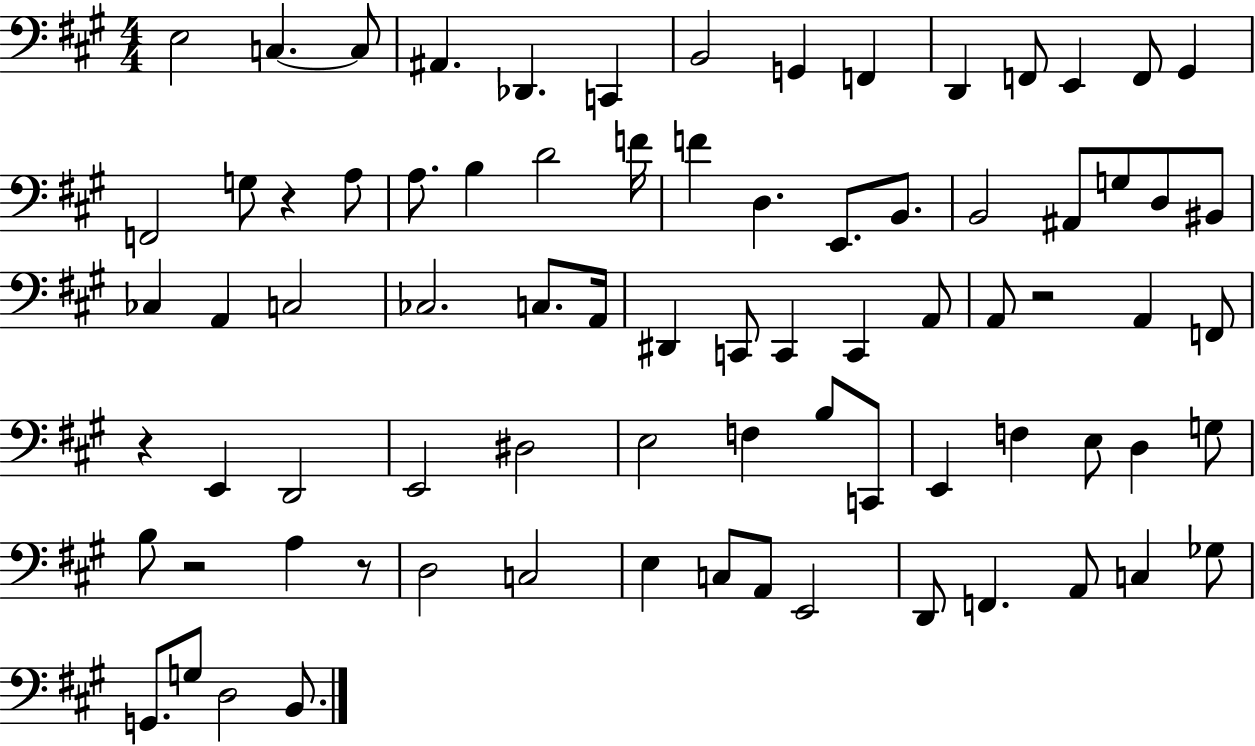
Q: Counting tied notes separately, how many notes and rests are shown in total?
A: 79